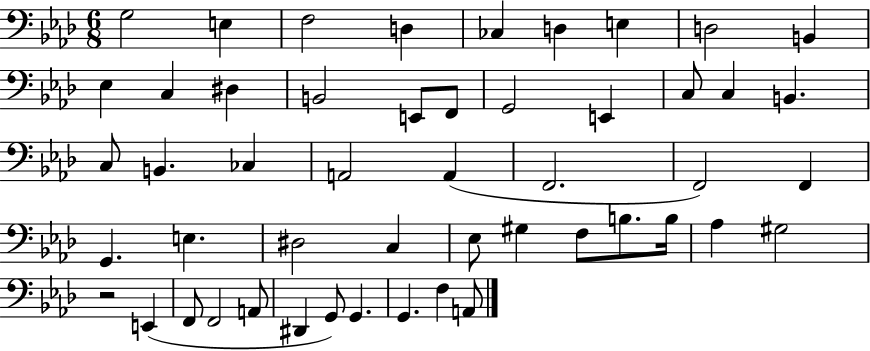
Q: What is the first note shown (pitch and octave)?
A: G3